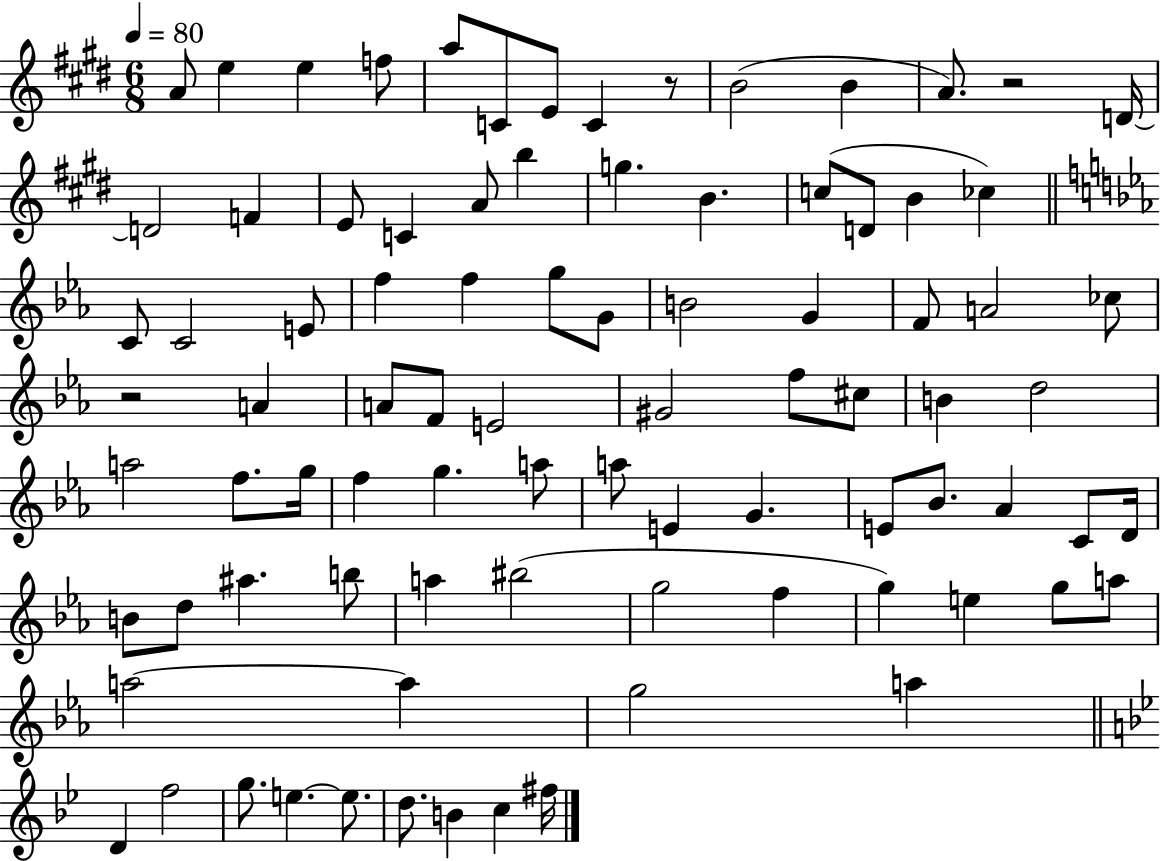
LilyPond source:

{
  \clef treble
  \numericTimeSignature
  \time 6/8
  \key e \major
  \tempo 4 = 80
  a'8 e''4 e''4 f''8 | a''8 c'8 e'8 c'4 r8 | b'2( b'4 | a'8.) r2 d'16~ | \break d'2 f'4 | e'8 c'4 a'8 b''4 | g''4. b'4. | c''8( d'8 b'4 ces''4) | \break \bar "||" \break \key ees \major c'8 c'2 e'8 | f''4 f''4 g''8 g'8 | b'2 g'4 | f'8 a'2 ces''8 | \break r2 a'4 | a'8 f'8 e'2 | gis'2 f''8 cis''8 | b'4 d''2 | \break a''2 f''8. g''16 | f''4 g''4. a''8 | a''8 e'4 g'4. | e'8 bes'8. aes'4 c'8 d'16 | \break b'8 d''8 ais''4. b''8 | a''4 bis''2( | g''2 f''4 | g''4) e''4 g''8 a''8 | \break a''2~ a''4 | g''2 a''4 | \bar "||" \break \key g \minor d'4 f''2 | g''8. e''4.~ e''8. | d''8. b'4 c''4 fis''16 | \bar "|."
}